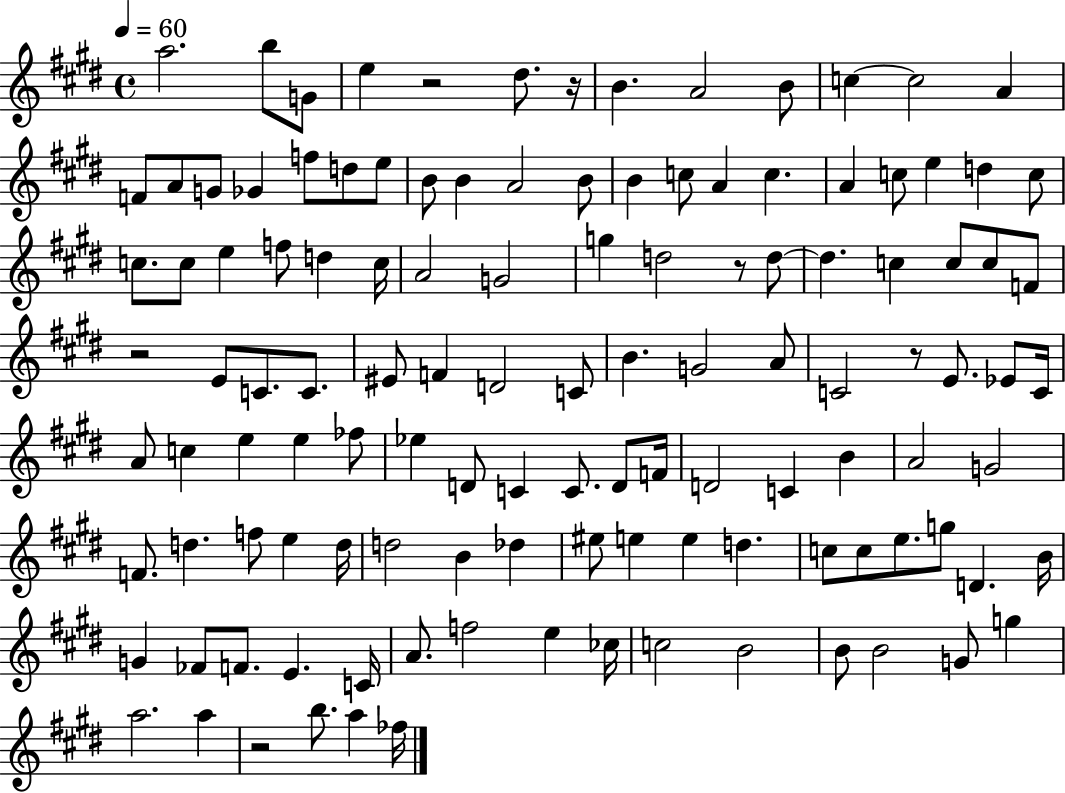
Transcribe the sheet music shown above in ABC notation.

X:1
T:
M:C
L:1/8
Q:1/4=60
K:E
a6 b =G | e2 z4 d3/2 z/2 | B3 A4 B | =c2- =c4 A2 |
=F A =G _G2 =f =d e | B B2 A4 B | B2 =c A2 =c3 | A2 =c e2 =d2 =c |
=c3/2 =c e2 =f =d2 =c/2 | A4 =G4 | =g2 =d4 z =d- | =d3 =c2 =c =c =F |
z4 E =C3/2 =C3/2 | ^E =F2 =D4 =C | B3 =G4 A | =C4 z E3/2 _E =C/2 |
A =c2 e2 e2 _f | _e2 =D =C2 =C3/2 =D =F/2 | =D4 =C2 B2 | A4 =G4 |
=F3/2 =d3 =f e2 =d/2 | =d4 B2 _d2 | ^e =e2 =e2 =d3 | =c =c e3/2 =g =D3 B/2 |
=G2 _F =F3/2 E3 =C/2 | A3/2 =f4 e2 _c/2 | =c4 B4 | B B4 =G =g2 |
a6 a2 | z4 b3/2 a2 _f/2 |]